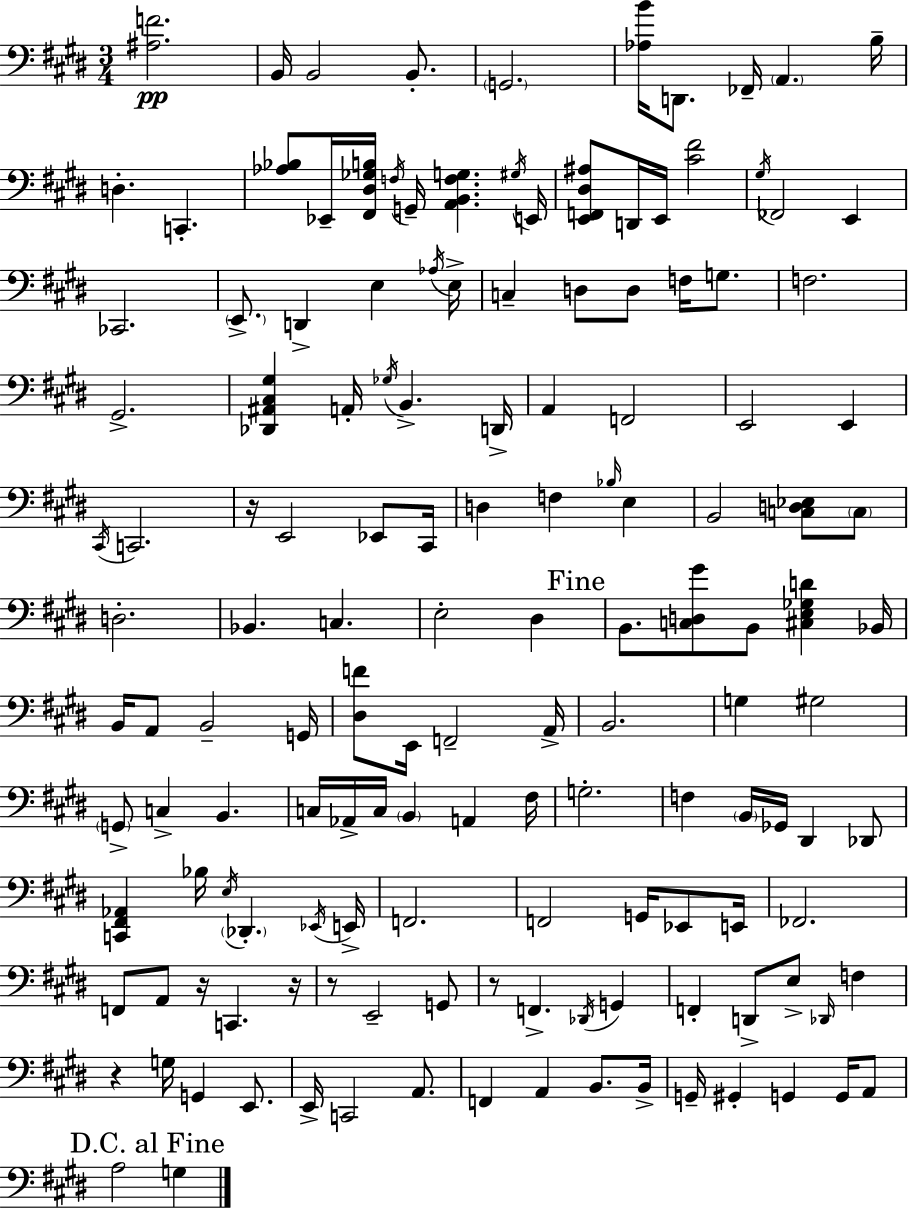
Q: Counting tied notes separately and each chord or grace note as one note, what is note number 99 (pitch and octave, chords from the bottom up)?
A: Bb3